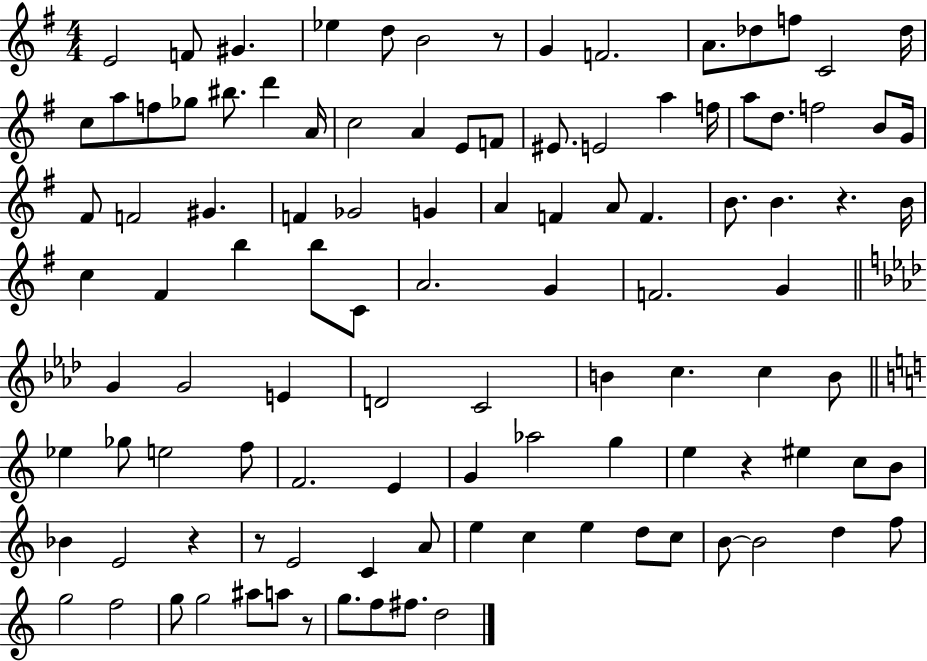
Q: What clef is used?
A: treble